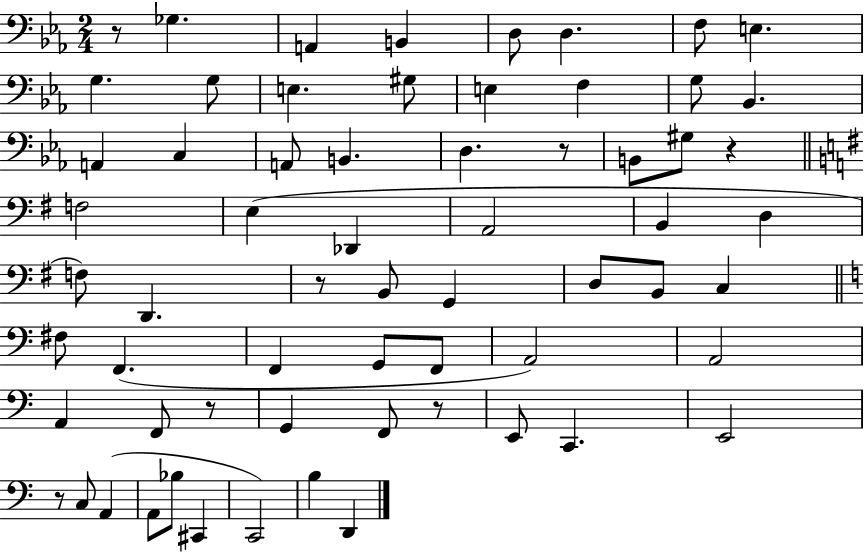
X:1
T:
M:2/4
L:1/8
K:Eb clef=bass
z _G,3 | =A,,2 =B,,2 | D, D,3 | F, =E,3 |
G,3 G, | =E,3 ^G, | =E,2 F,2 | G, B,,3 |
=A,,2 C,2 | =A,, =B,,3 | D,3 z | =B,, ^G, z2 ||
K:Em clef=bass
=F,4 | (E,2 _D,,2 | A,,4 | B,,2 D,2 |
=F,) D,,3 | z B,, G,,2 | D, B,, C,2 ||
K:Am clef=bass
^F, (=F,,3 | F,,2 G,, F,, | A,,4) | A,,4 |
A,,2 F,, z | G,,2 F,, z | E,, C,,3 | E,,4 |
z C, (A,,2 | A,, _B, ^C,,2 | C,,4) | B,2 D,,2 |]